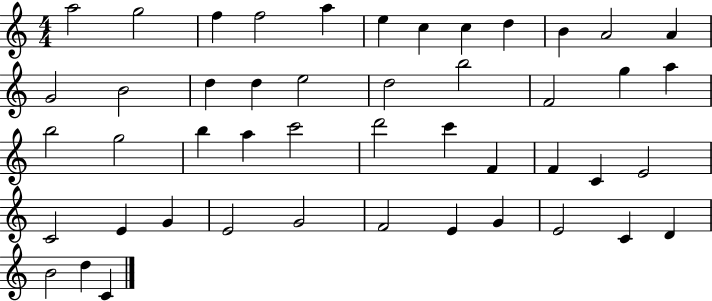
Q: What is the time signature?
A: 4/4